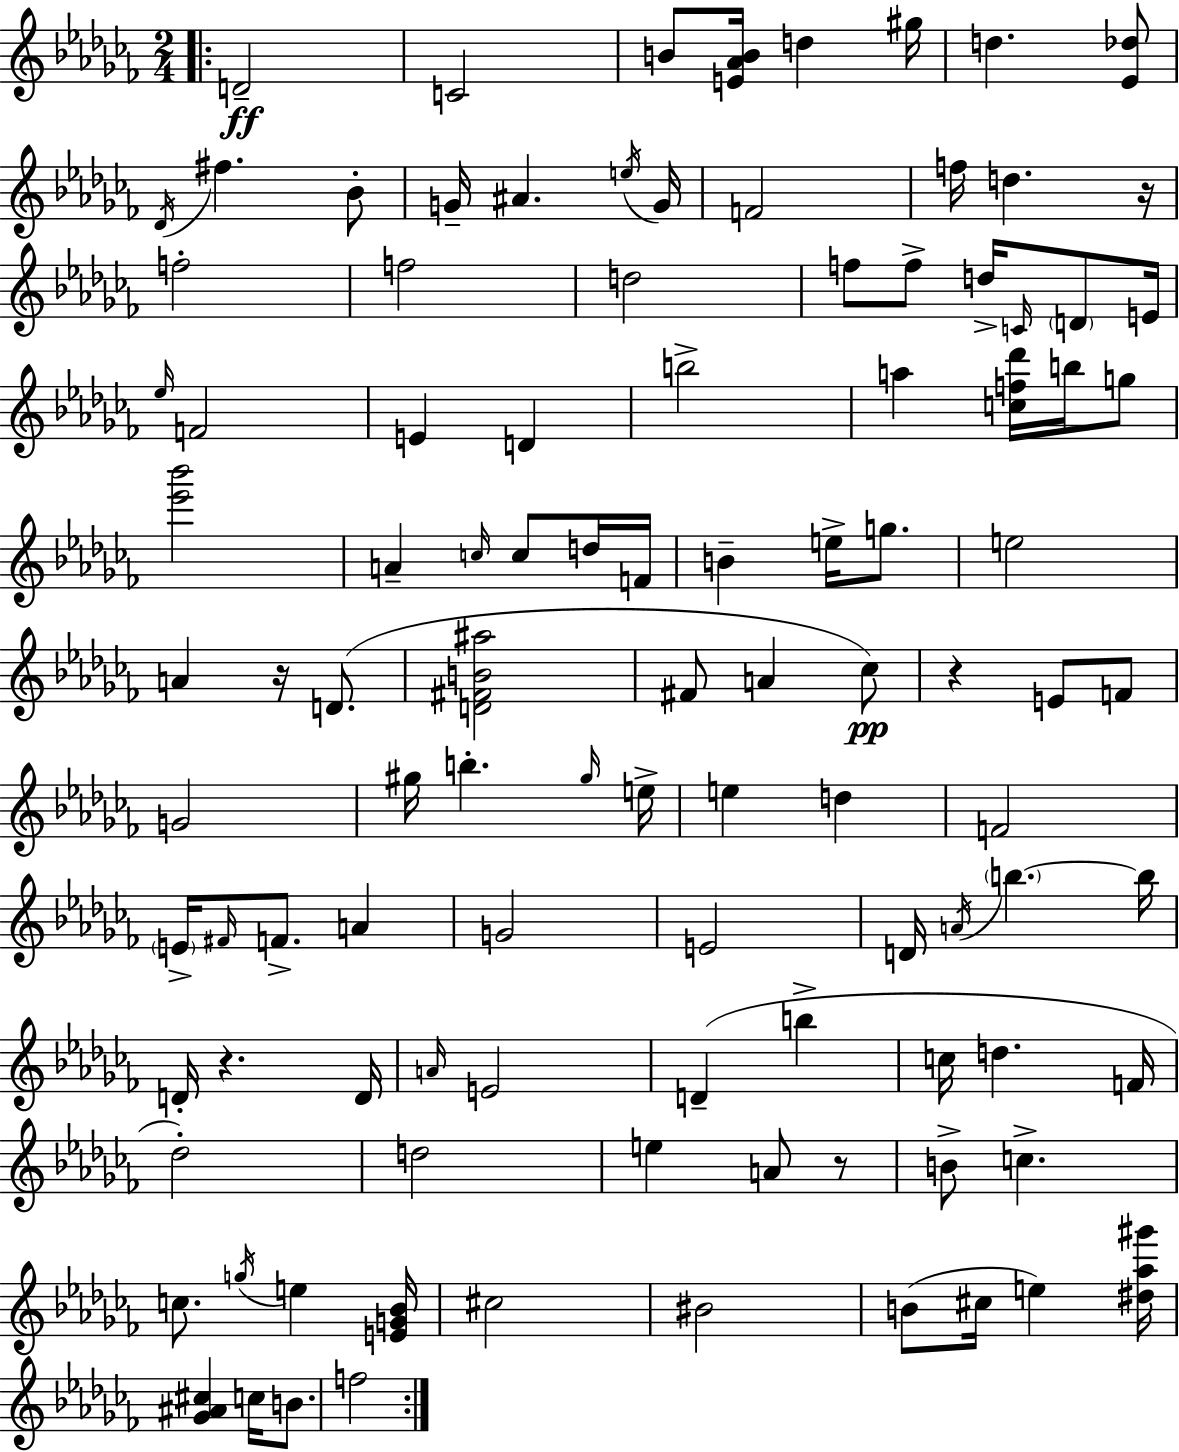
D4/h C4/h B4/e [E4,Ab4,B4]/s D5/q G#5/s D5/q. [Eb4,Db5]/e {Db4/s} F#5/q. Bb4/e G4/s A#4/q. {E5/s} G4/s F4/h F5/s D5/q. R/s F5/h F5/h D5/h F5/e F5/e D5/s {C4/s} D4/e E4/s {Eb5/s} F4/h E4/q D4/q B5/h A5/q [C5,F5,Db6]/s B5/s G5/e [Eb6,Bb6]/h A4/q {C5/s} C5/e D5/s F4/s B4/q E5/s G5/e. E5/h A4/q R/s D4/e. [D4,F#4,B4,A#5]/h F#4/e A4/q Cb5/e R/q E4/e F4/e G4/h G#5/s B5/q. {G#5/s} E5/s E5/q D5/q F4/h E4/s {F#4/s} F4/e. A4/q G4/h E4/h D4/s {A4/s} B5/q. B5/s D4/s R/q. D4/s {A4/s} E4/h D4/q B5/q C5/s D5/q. F4/s Db5/h D5/h E5/q A4/e R/e B4/e C5/q. C5/e. {G5/s} E5/q [E4,G4,Bb4]/s C#5/h B#4/h B4/e C#5/s E5/q [D#5,Ab5,G#6]/s [Gb4,A#4,C#5]/q C5/s B4/e. F5/h